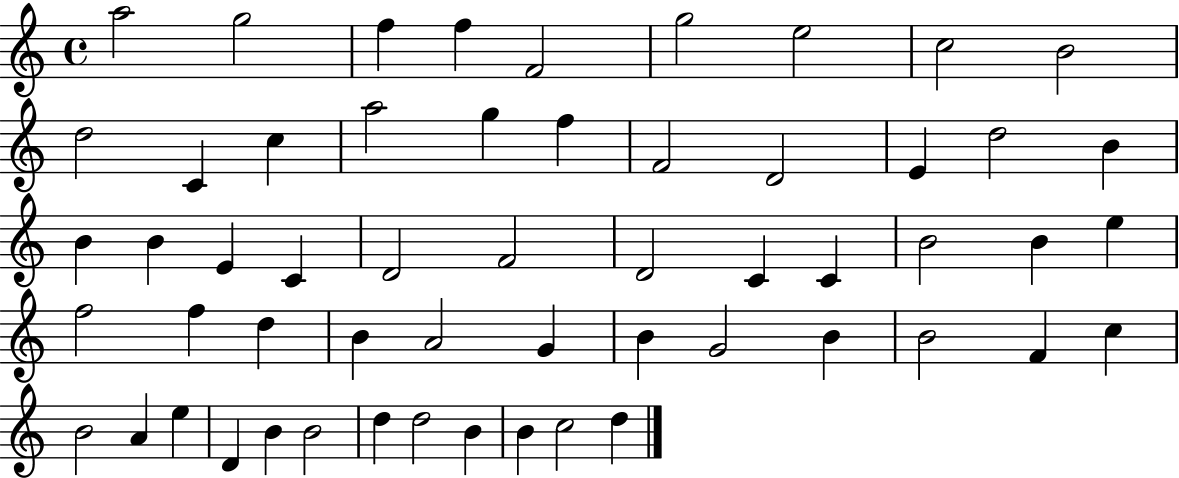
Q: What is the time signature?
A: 4/4